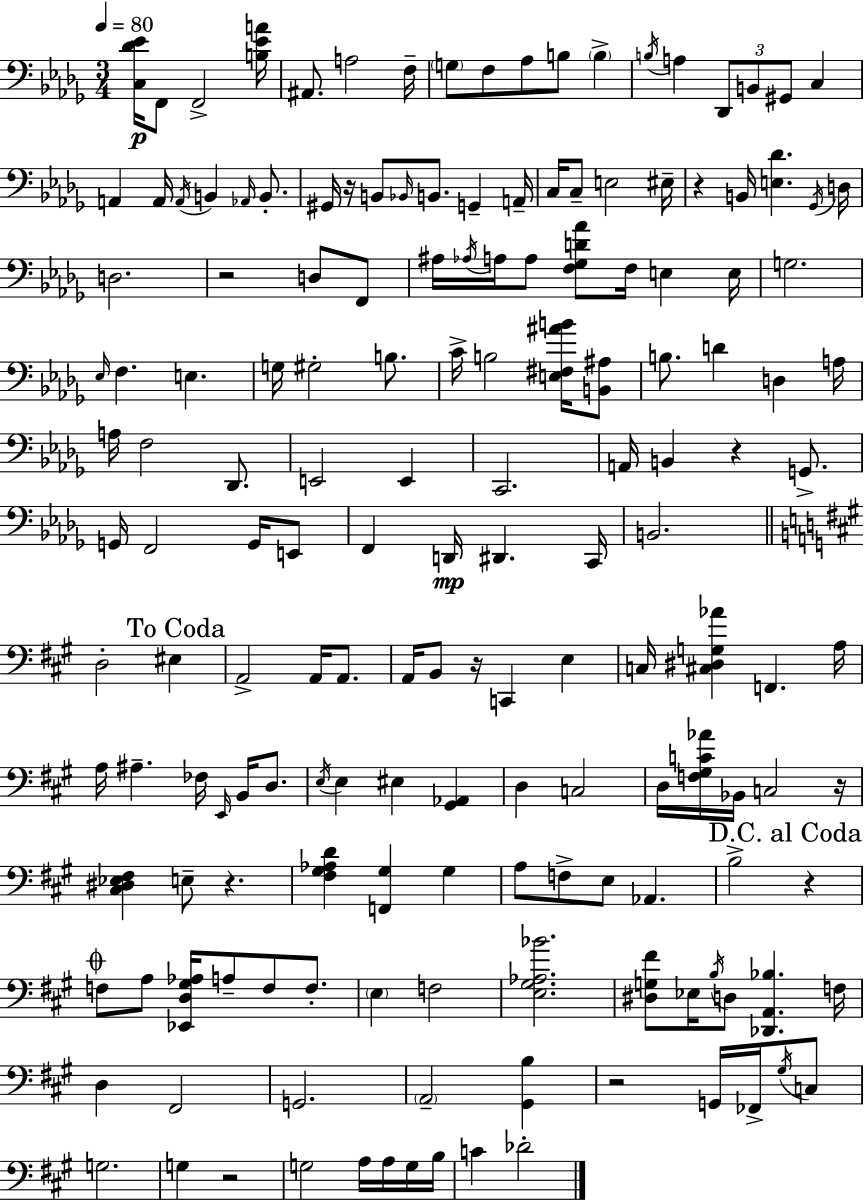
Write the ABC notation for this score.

X:1
T:
M:3/4
L:1/8
Q:1/4=80
K:Bbm clef=bass
!p![C,DE]/2 F,, !accent!F,,4 [=B,E=A]/2 | ^A,,3/2 =A,4 !tenuto!F,/2 | =G, F, A, =B, !accent!=B,2 | {/=B,/2} =A,2 (3D,, =B,, ^G,, C,2 |
=A,,2 =A,,/2 {/=A,,/2} =B,,2 {_A,,/2} .=B,,3/2 | ^G,,/2 z/2 =B,, {_B,,/2} =B,,3/2 !tenuto!=G,,2 !tenuto!=A,,/2 | C,/2 !tenuto!C, =E,4 !tenuto!^E,/2 | z2 =B,,/2 [=E,D]3 {/G,,/2} =D,/2 |
=D,6 | z4 =D, F,, | ^A,/2 {/_A,/2} =A,/2 =A, [F,G,=D_A] F,/2 =E,2 =E,/2 | =G,6 |
{E,/2} F,3 =E,3 | =G,/2 .^G,4 =B,3/2 | !accent!C/2 =B,4 [=E,^F,^A=B]/2 [=B,,^A,] | =B,3/2 =D2 =D,2 =A,/2 |
=A,/2 F,4 D,,3/2 | =E,,4 =E,,2 | C,,6 | =A,,/2 =B,,2 z2 !accent!=G,,3/2 |
=G,,/2 F,,4 =G,,/2 =E,, | F,,2 !mp!=D,,/2 ^D,,3 C,,/2 | =B,,6 ||
K:A clef=bass
.D,4 ^E,2 "^To Coda"| !accent!A,,4 A,,/2 A,,3/2 | A,,/2 B,, z/2 =C,,2 E,2 | =C,/2 [^C,^D,=G,_A]2 =F,,3 =A,/2 |
A,/2 !tenuto!^A,3 _F,/2 {E,,/2} B,,/2 D,3/2 | {/E,/2} E,2 ^E,2 [G,,_A,,]2 | D,2 =C,4 | D,/2 [=F,G,=C_A]/2 _B,,/2 =C,4 z/2 |
[C,^D,_E,F,]2 !tenuto!=E, z3 | [F,G,_A,D]2 [=F,,G,]2 G,2 | A, !accent!=F, E, _A,,3 | !accent!B,4 z2 "^D.C. al Coda"|
!coda!=F, A, [_E,,D,G,_A,]/2 !tenuto!=A, =F, .=F,3/2 | E,2 =F,4 | [E,G,_A,_B]6 | [^D,=G,F] _E,/2 {/B,/2} =D, [_D,,A,,_B,]3 =F,/2 |
D,2 F,,4 | =G,,6 | !tenuto!A,,4 [G,,B,]2 | z4 =G,,/2 !accent!_F,,/2 {/^G,/2} =C, |
=G,6 | =G,2 z4 | =G,4 A,/2 A,/2 =G,/2 B,/2 | =C2 ._D4 |]